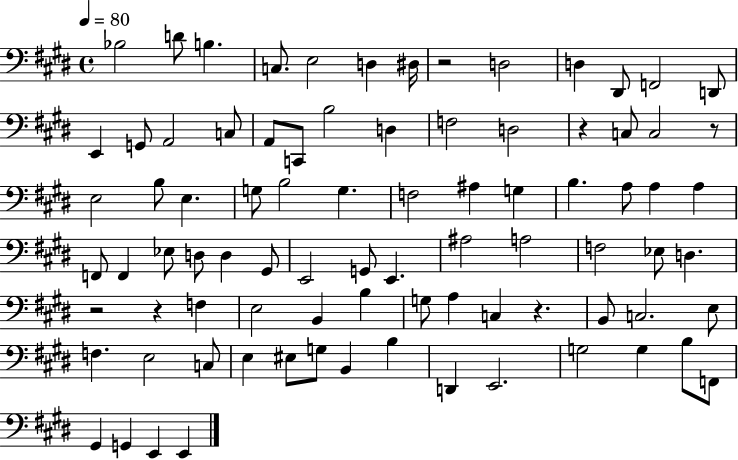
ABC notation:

X:1
T:
M:C
L:1/8
Q:1/4=80
K:E clef=bass
_B,4 =D =B,3 | =C,3/2 E,4 =D,2 ^D,/2 | z4 =D,4 | =D,2 ^D,, =F,,4 =D,, |
E,,2 =G,, A,,4 =C, | A,, =C,, B,4 =D,2 | =F,4 =D,4 | z2 =C, =C,4 z |
E,4 B, E,3 | =G, B,4 =G,3 | =F,4 ^A,2 =G,2 | B,3 A, A,2 A,2 |
=F,, =F,,2 _E, =D, =D,2 G,, | E,,4 =G,, E,,3 | ^A,4 =A,4 | =F,4 _E, =D,3 |
z4 z2 =F,2 | E,4 B,,2 B,2 | =G, A,2 =C,2 z3 | B,, =C,6 E, |
=F,3 E,4 =C, | E,2 ^E, =G, B,,2 B,2 | =D,,2 E,,6 | =G,4 =G,2 B, =F,, |
G,,2 =G,,2 E,,2 E,,2 |]